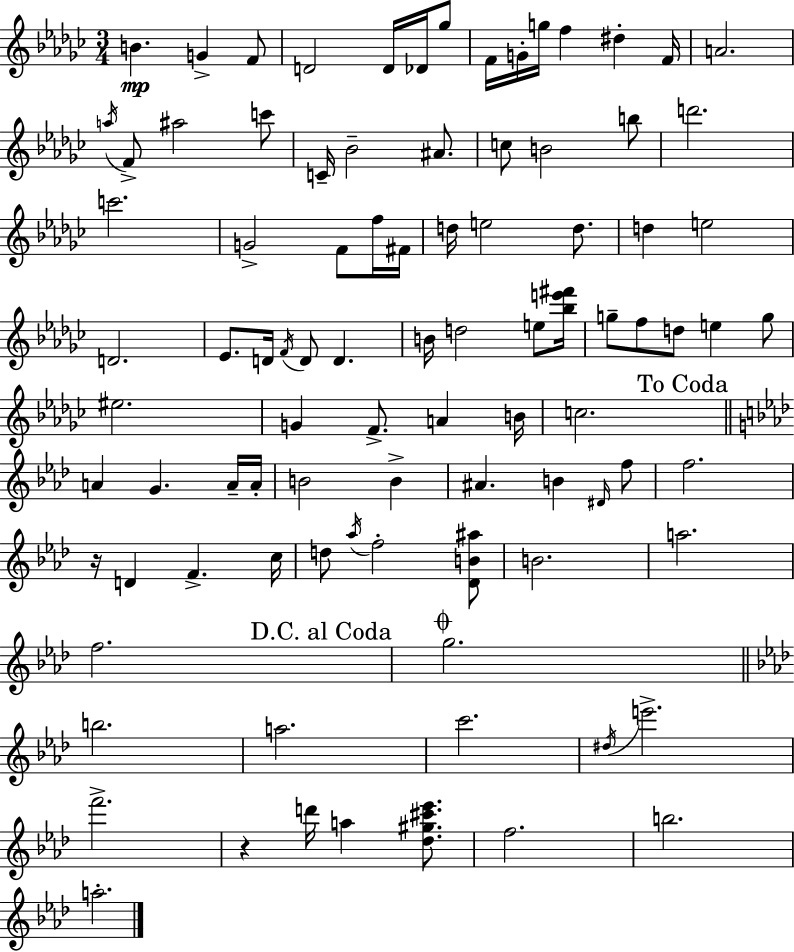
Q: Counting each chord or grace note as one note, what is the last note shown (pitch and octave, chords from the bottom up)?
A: A5